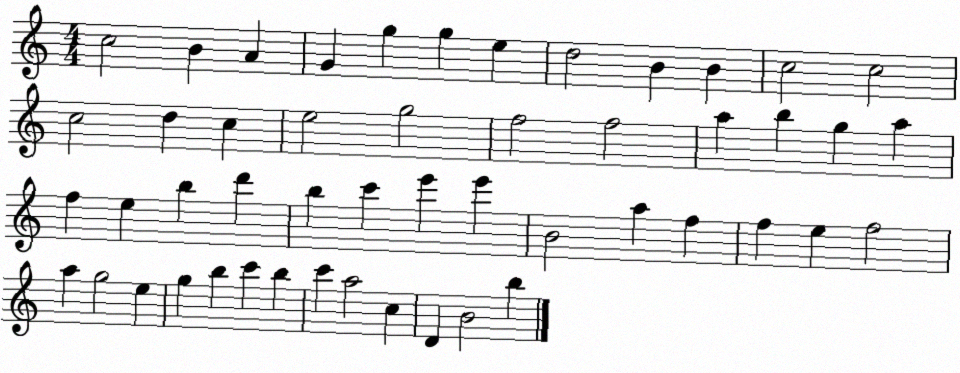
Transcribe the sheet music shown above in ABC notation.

X:1
T:
M:4/4
L:1/8
K:C
c4 B2 A2 | G2 g2 g2 e2 | d4 B2 B2 | c4 c4 |
c4 d2 c2 | e4 g4 | f4 f4 | a2 b2 g2 a2 |
f2 e2 b2 d'2 | b2 c'2 e'2 e'2 | B4 a2 f2 | f2 e2 f4 |
a2 g4 e2 | g2 b2 c'2 b2 | c'2 a4 c2 | D2 B4 b2 |]